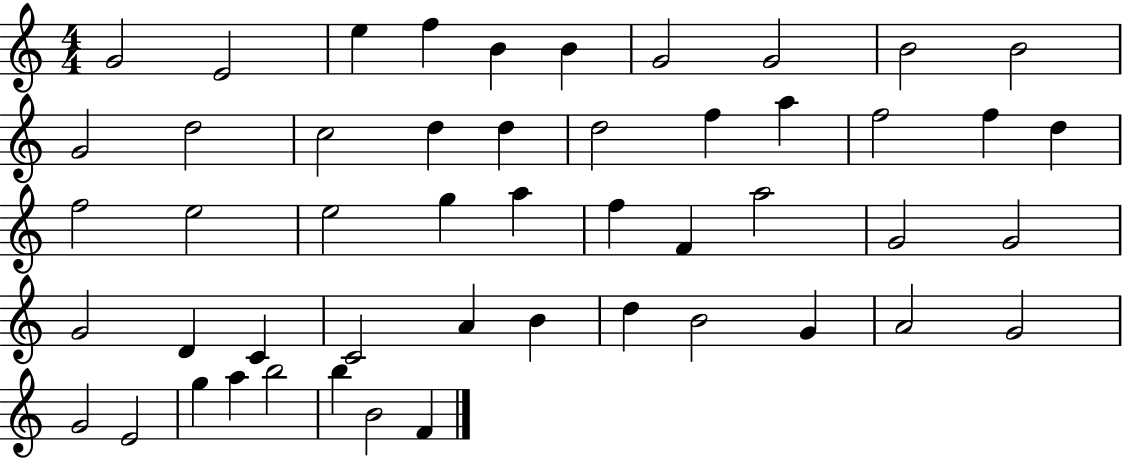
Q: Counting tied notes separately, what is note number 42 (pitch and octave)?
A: G4